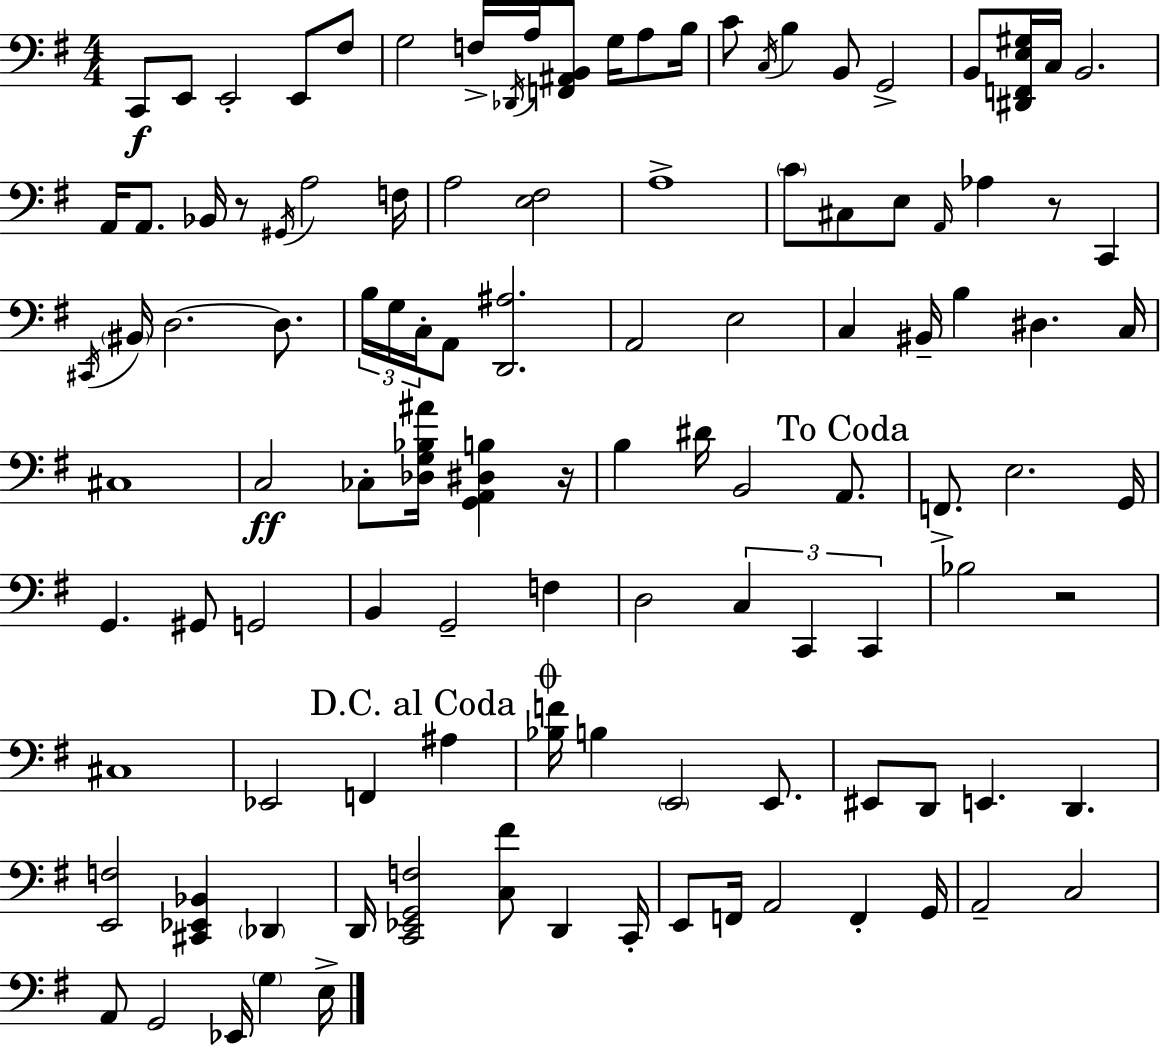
C2/e E2/e E2/h E2/e F#3/e G3/h F3/s {Db2/s} A3/s [F2,A#2,B2]/e G3/s A3/e B3/s C4/e {C3/s} B3/q B2/e G2/h B2/e [D#2,F2,E3,G#3]/s C3/s B2/h. A2/s A2/e. Bb2/s R/e {G#2/s} A3/h F3/s A3/h [E3,F#3]/h A3/w C4/e C#3/e E3/e {A2/s} Ab3/q R/e C2/q {C#2/s} B#2/s D3/h. D3/e. 3(B3/s G3/s C3/s) A2/e [D2,A#3]/h. A2/h E3/h C3/q B#2/s B3/q D#3/q. C3/s C#3/w C3/h Cb3/e [Db3,G3,Bb3,A#4]/s [G2,A2,D#3,B3]/q R/s B3/q D#4/s B2/h A2/e. F2/e. E3/h. G2/s G2/q. G#2/e G2/h B2/q G2/h F3/q D3/h 3(C3/q C2/q C2/q) Bb3/h R/h C#3/w Eb2/h F2/q A#3/q [Bb3,F4]/s B3/q E2/h E2/e. E#2/e D2/e E2/q. D2/q. [E2,F3]/h [C#2,Eb2,Bb2]/q Db2/q D2/s [C2,Eb2,G2,F3]/h [C3,F#4]/e D2/q C2/s E2/e F2/s A2/h F2/q G2/s A2/h C3/h A2/e G2/h Eb2/s G3/q E3/s